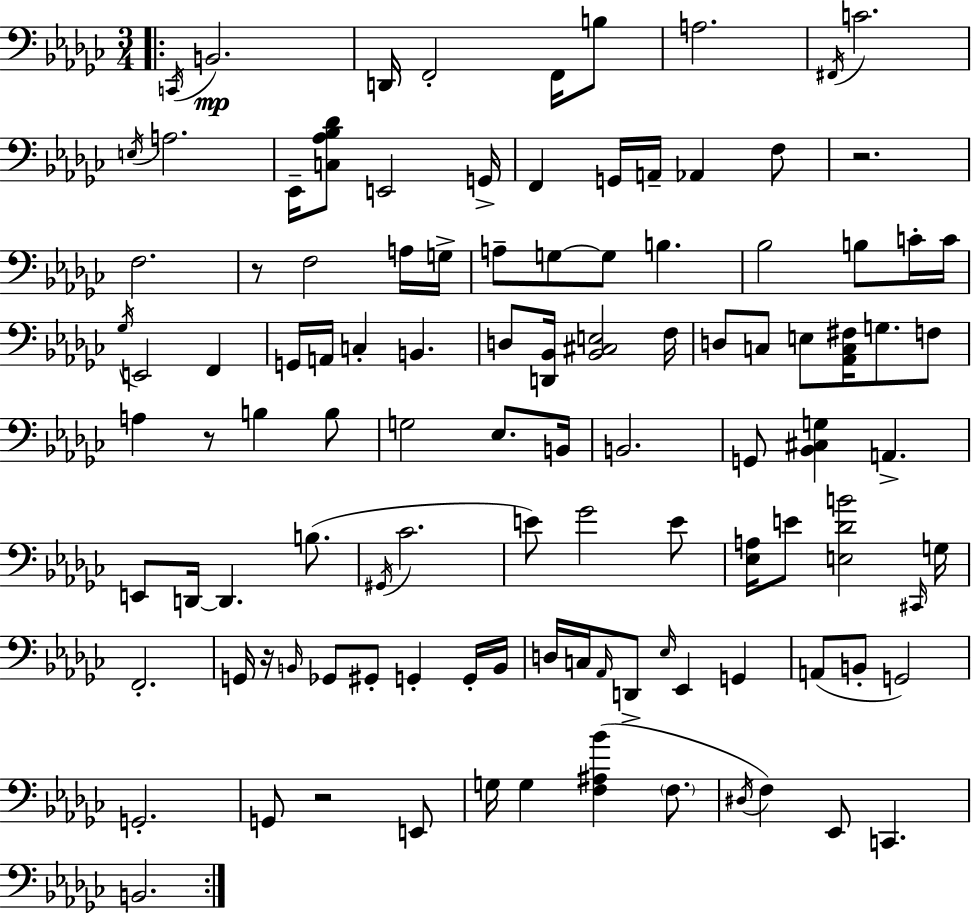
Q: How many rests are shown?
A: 5